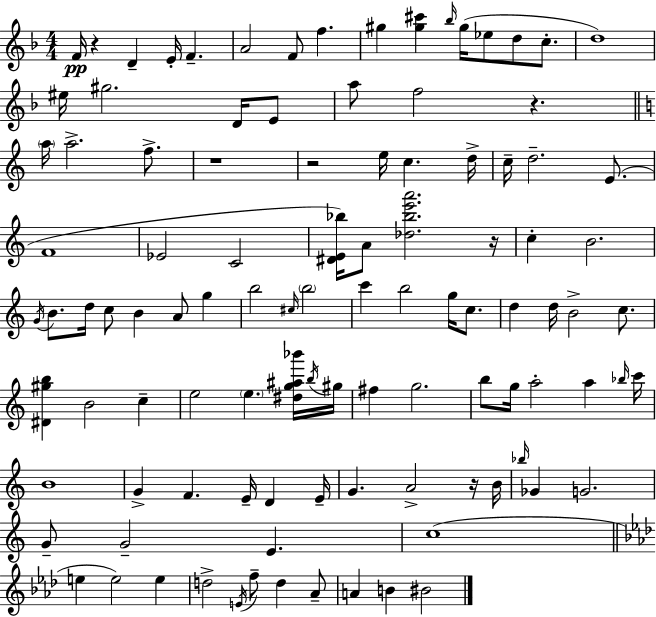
F4/s R/q D4/q E4/s F4/q. A4/h F4/e F5/q. G#5/q [G#5,C#6]/q {Bb5/s} G#5/s Eb5/e D5/e C5/e. D5/w E#5/s G#5/h. D4/s E4/e A5/e F5/h R/q. A5/s A5/h. F5/e. R/w R/h E5/s C5/q. D5/s C5/s D5/h. E4/e. F4/w Eb4/h C4/h [D#4,E4,Bb5]/s A4/e [Db5,Bb5,E6,A6]/h. R/s C5/q B4/h. {G4/s} B4/e. D5/s C5/e B4/q A4/e G5/q B5/h {C#5/s} B5/h C6/q B5/h G5/s C5/e. D5/q D5/s B4/h C5/e. [D#4,G#5,B5]/q B4/h C5/q E5/h E5/q. [D#5,G5,A#5,Bb6]/s {B5/s} G#5/s F#5/q G5/h. B5/e G5/s A5/h A5/q {Bb5/s} C6/s B4/w G4/q F4/q. E4/s D4/q E4/s G4/q. A4/h R/s B4/s {Bb5/s} Gb4/q G4/h. G4/e G4/h E4/q. C5/w E5/q E5/h E5/q D5/h {E4/s} F5/e D5/q Ab4/e A4/q B4/q B#4/h